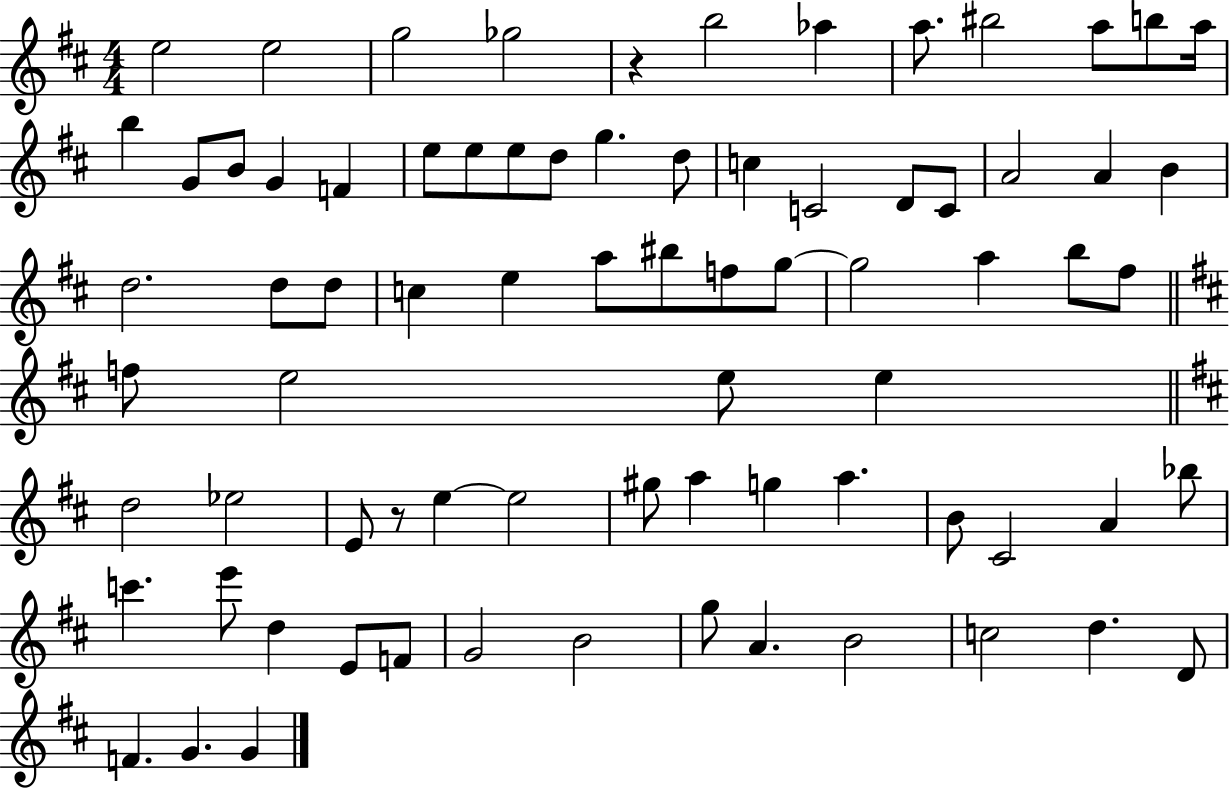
{
  \clef treble
  \numericTimeSignature
  \time 4/4
  \key d \major
  e''2 e''2 | g''2 ges''2 | r4 b''2 aes''4 | a''8. bis''2 a''8 b''8 a''16 | \break b''4 g'8 b'8 g'4 f'4 | e''8 e''8 e''8 d''8 g''4. d''8 | c''4 c'2 d'8 c'8 | a'2 a'4 b'4 | \break d''2. d''8 d''8 | c''4 e''4 a''8 bis''8 f''8 g''8~ | g''2 a''4 b''8 fis''8 | \bar "||" \break \key d \major f''8 e''2 e''8 e''4 | \bar "||" \break \key b \minor d''2 ees''2 | e'8 r8 e''4~ e''2 | gis''8 a''4 g''4 a''4. | b'8 cis'2 a'4 bes''8 | \break c'''4. e'''8 d''4 e'8 f'8 | g'2 b'2 | g''8 a'4. b'2 | c''2 d''4. d'8 | \break f'4. g'4. g'4 | \bar "|."
}